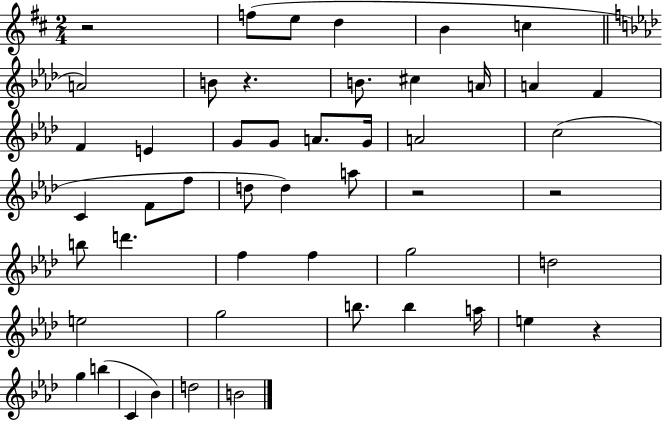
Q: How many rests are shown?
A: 5